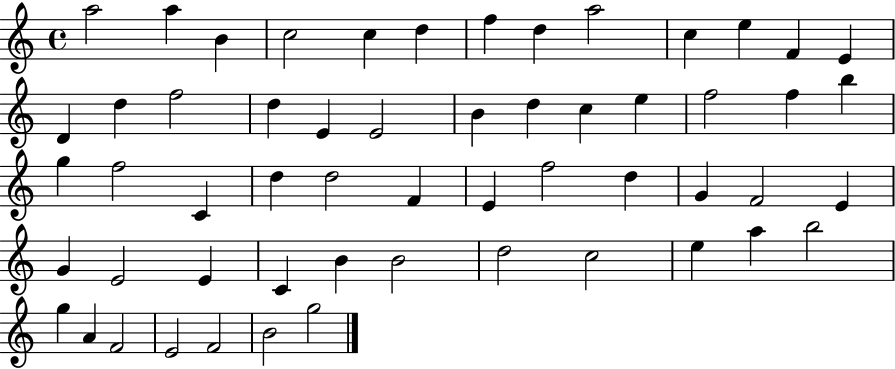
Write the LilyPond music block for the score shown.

{
  \clef treble
  \time 4/4
  \defaultTimeSignature
  \key c \major
  a''2 a''4 b'4 | c''2 c''4 d''4 | f''4 d''4 a''2 | c''4 e''4 f'4 e'4 | \break d'4 d''4 f''2 | d''4 e'4 e'2 | b'4 d''4 c''4 e''4 | f''2 f''4 b''4 | \break g''4 f''2 c'4 | d''4 d''2 f'4 | e'4 f''2 d''4 | g'4 f'2 e'4 | \break g'4 e'2 e'4 | c'4 b'4 b'2 | d''2 c''2 | e''4 a''4 b''2 | \break g''4 a'4 f'2 | e'2 f'2 | b'2 g''2 | \bar "|."
}